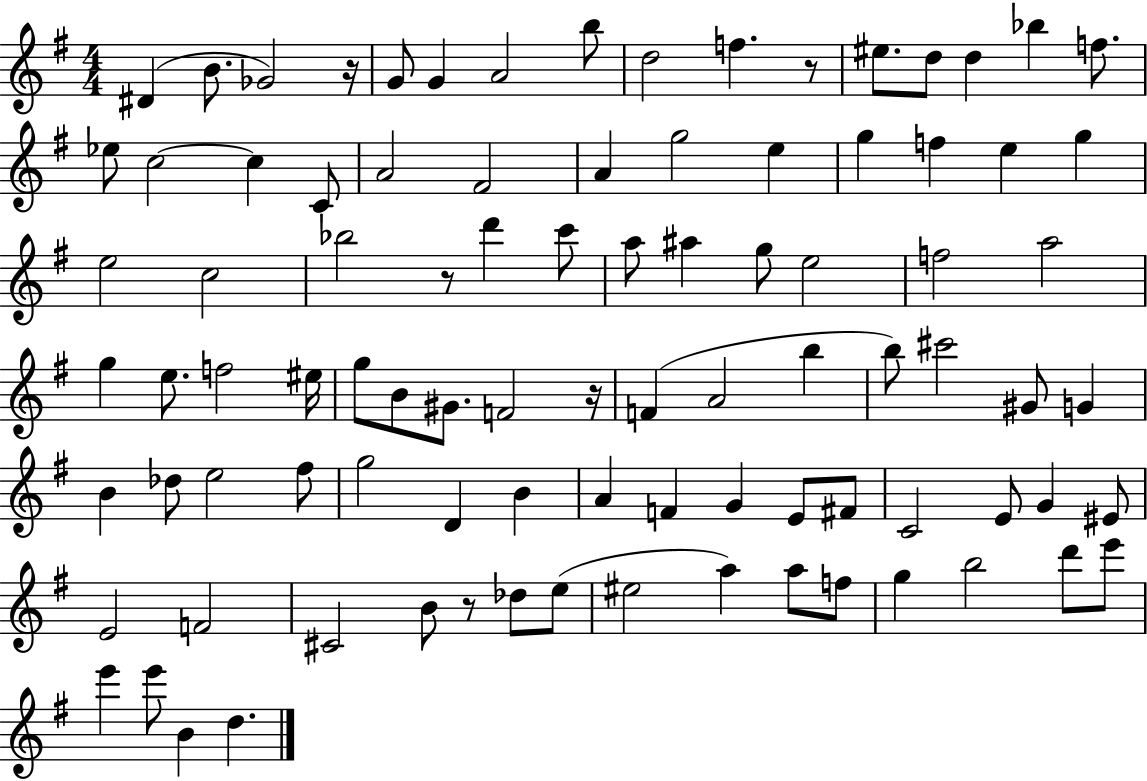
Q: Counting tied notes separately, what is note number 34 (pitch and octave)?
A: A#5